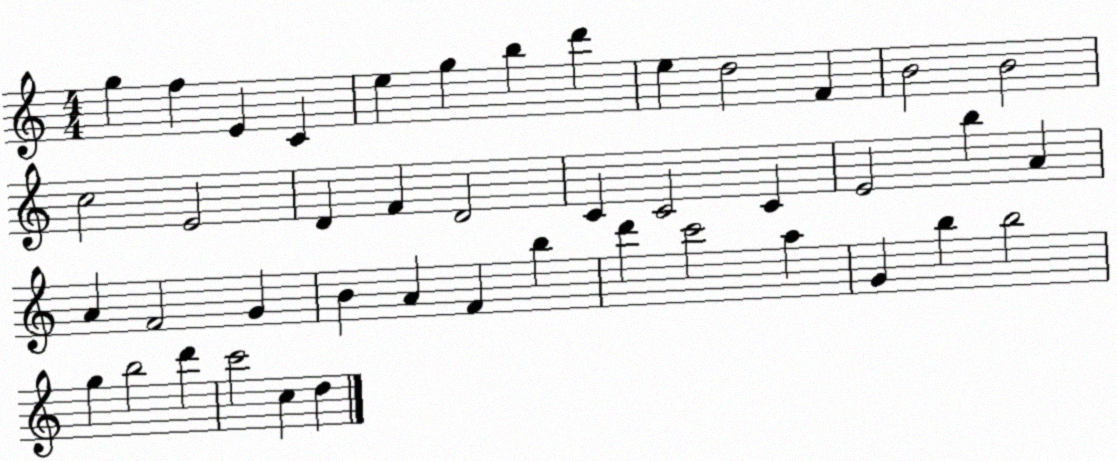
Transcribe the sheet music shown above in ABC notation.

X:1
T:
M:4/4
L:1/8
K:C
g2 f2 E2 C2 | e2 g2 b2 d'2 | e2 d4 F2 | B4 B4 |
c4 E4 | D2 F2 D4 | C2 C4 C2 | E4 b2 A2 |
A2 F4 G2 | B2 A2 F2 b2 | d'2 c'4 a2 | G2 b2 b4 |
g2 b4 d'2 | c'4 c2 d2 |]